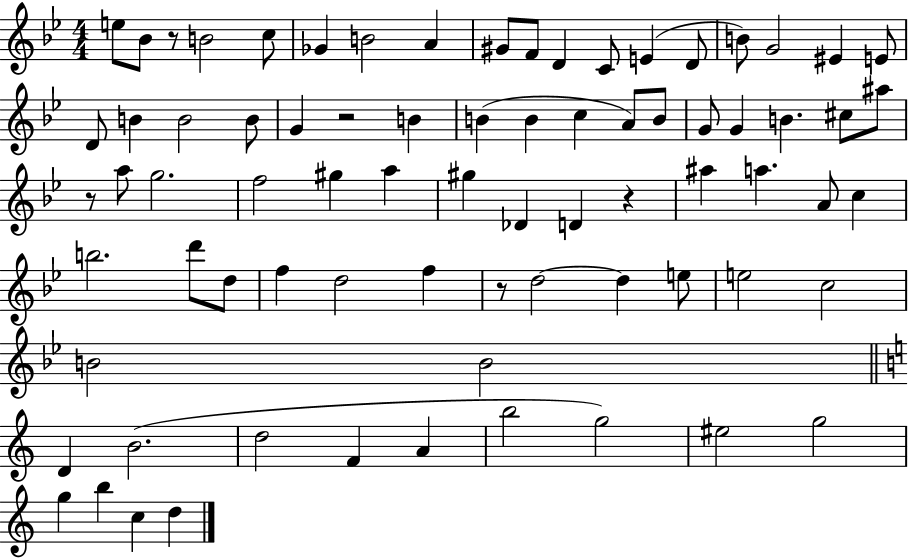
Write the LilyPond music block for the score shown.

{
  \clef treble
  \numericTimeSignature
  \time 4/4
  \key bes \major
  e''8 bes'8 r8 b'2 c''8 | ges'4 b'2 a'4 | gis'8 f'8 d'4 c'8 e'4( d'8 | b'8) g'2 eis'4 e'8 | \break d'8 b'4 b'2 b'8 | g'4 r2 b'4 | b'4( b'4 c''4 a'8) b'8 | g'8 g'4 b'4. cis''8 ais''8 | \break r8 a''8 g''2. | f''2 gis''4 a''4 | gis''4 des'4 d'4 r4 | ais''4 a''4. a'8 c''4 | \break b''2. d'''8 d''8 | f''4 d''2 f''4 | r8 d''2~ d''4 e''8 | e''2 c''2 | \break b'2 b'2 | \bar "||" \break \key c \major d'4 b'2.( | d''2 f'4 a'4 | b''2 g''2) | eis''2 g''2 | \break g''4 b''4 c''4 d''4 | \bar "|."
}